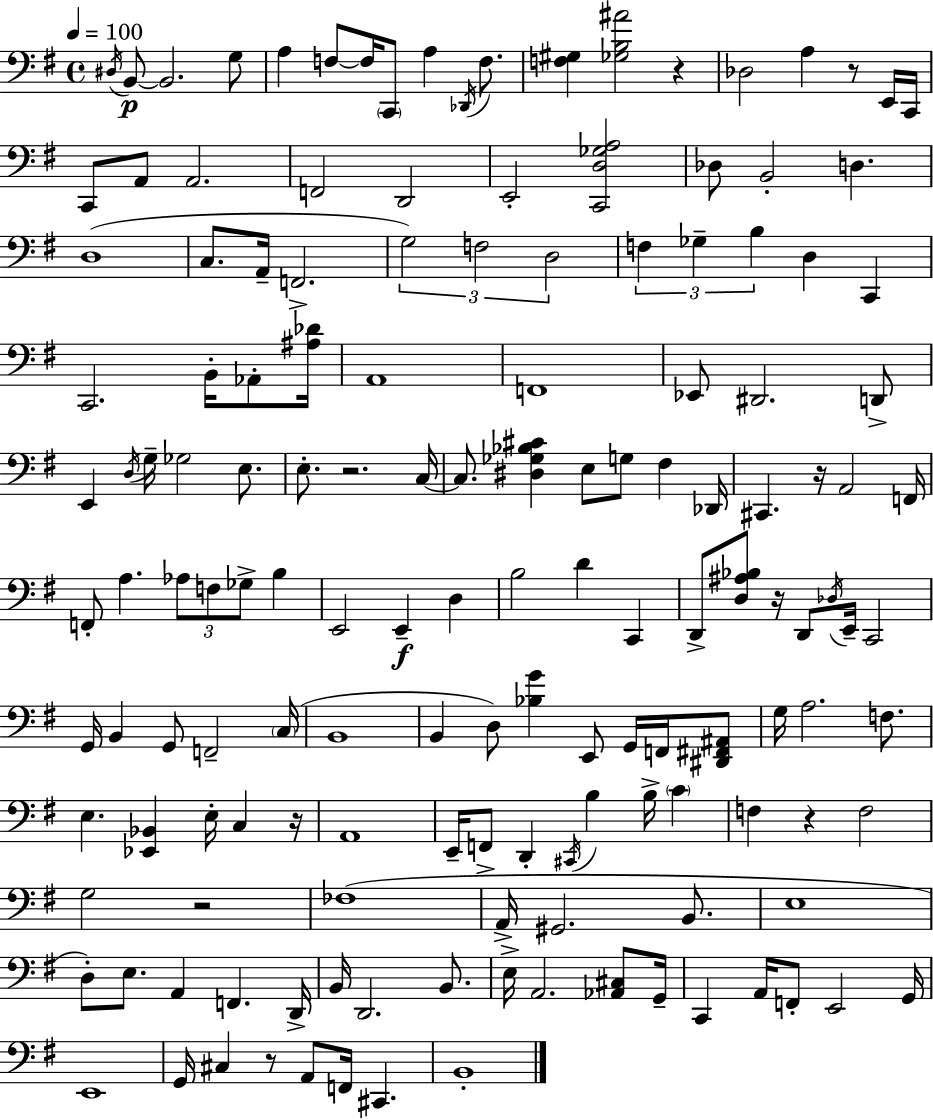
X:1
T:
M:C
L:1/8
Q:1/4=100
K:G clef=bass
{/^D,/2} !p!B,,- B,,6 G, | A,2 =F,- =F,/2 C,, A,2 {/_D,,/2} =F,3/2 | [=F,^G,]2 [_G,B,^A]4 z2 | _D,4 A,2 z E,,/2 C,,/2 |
C,, A,, A,,6 | =F,,4 D,,4 | .E,,4 [C,,D,_G,A,]4 | _D, .B,,4 =D,3 |
(D,8 | C,3/2 !tenuto!A,,/2 !accent!=F,,6 | (3G,4) =F,4 D,4 | (3=F,2 !tenuto!_G,2 B,2 D,2 C,,2 |
C,,6 .B,,/2 ._A,, [^A,_D]/2 | A,,8 | =F,,8 | _E,, ^D,,6 !accent!=D,, |
E,,2 {/D,/2} !tenuto!G,/2 _G,4 E,3/2 | .E,3/2 z6 C,/2- | C,3/2 [^D,_G,_B,^C]2 E, =G, F,2 _D,,/2 | ^C,,3 z/2 A,,4 =F,,/2 |
.=F,, A,3 (3_A, =F, !accent!_G, B,2 | E,,4 !f!!tenuto!E,,2 D,2 | B,4 D2 C,,2 | !accent!D,, [D,^A,_B,] z/2 D,, {/_D,/2} !tenuto!E,,/2 C,,4 |
G,,/2 B,,2 G,, !tenuto!=F,,4 (C,/2 | B,,8 | B,,2 D,) [_B,G]2 E,, G,,/2 =F,,/2 [^D,,^F,,^A,,] | G,/2 A,6 =F,3/2 |
E,3 [_E,,_B,,]2 .=E,/2 C,2 z/2 | A,,8 | !tenuto!E,,/2 !accent!=F,, .D,,2 {/^C,,/2} B,2 !accent!B,/2 =C2 | =F,2 z2 =F,4 |
G,4 z4 | (_F,8 | !accent!A,,/2 ^G,,6 B,,3/2 | E,8 |
.D,) E,3/2 A,,2 =F,,3 !accent!D,,/2 | B,,/2 D,,6 B,,3/2 | !accent!E,/2 A,,6 [_A,,^C,] !tenuto!G,,/2 | C,,2 A,,/2 .=F,, E,,4 G,,/2 |
E,,8 | G,,/2 ^C,2 z A,, =F,,/2 ^C,,3 | .B,,8 |]